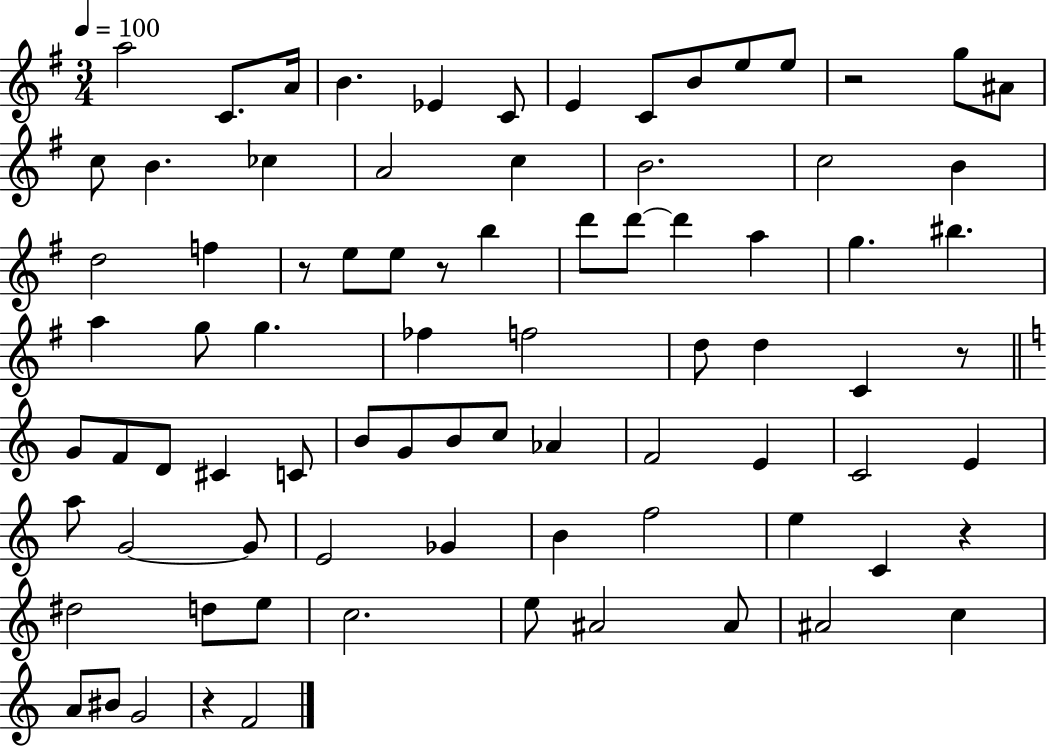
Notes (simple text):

A5/h C4/e. A4/s B4/q. Eb4/q C4/e E4/q C4/e B4/e E5/e E5/e R/h G5/e A#4/e C5/e B4/q. Cb5/q A4/h C5/q B4/h. C5/h B4/q D5/h F5/q R/e E5/e E5/e R/e B5/q D6/e D6/e D6/q A5/q G5/q. B#5/q. A5/q G5/e G5/q. Fb5/q F5/h D5/e D5/q C4/q R/e G4/e F4/e D4/e C#4/q C4/e B4/e G4/e B4/e C5/e Ab4/q F4/h E4/q C4/h E4/q A5/e G4/h G4/e E4/h Gb4/q B4/q F5/h E5/q C4/q R/q D#5/h D5/e E5/e C5/h. E5/e A#4/h A#4/e A#4/h C5/q A4/e B#4/e G4/h R/q F4/h